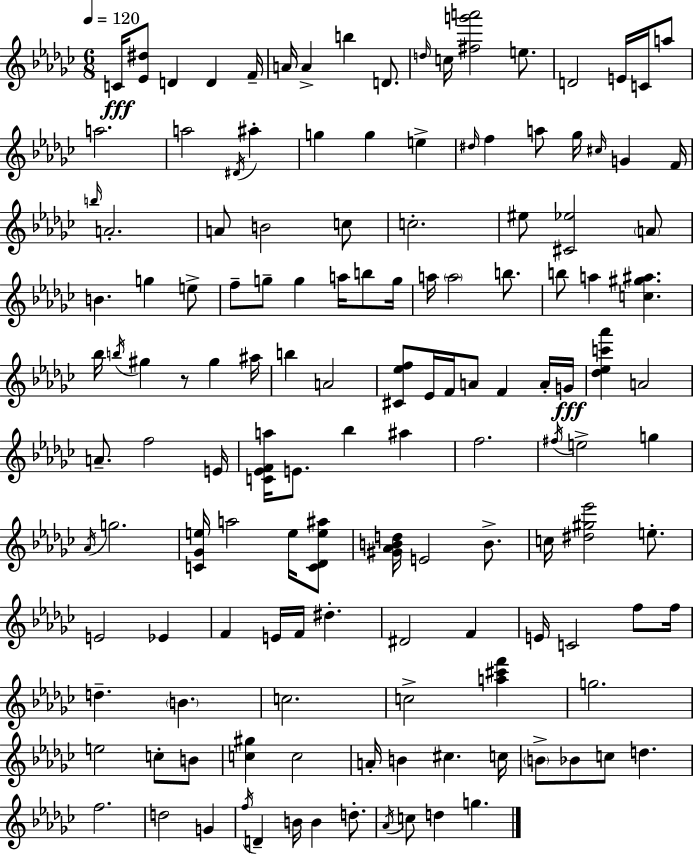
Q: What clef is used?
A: treble